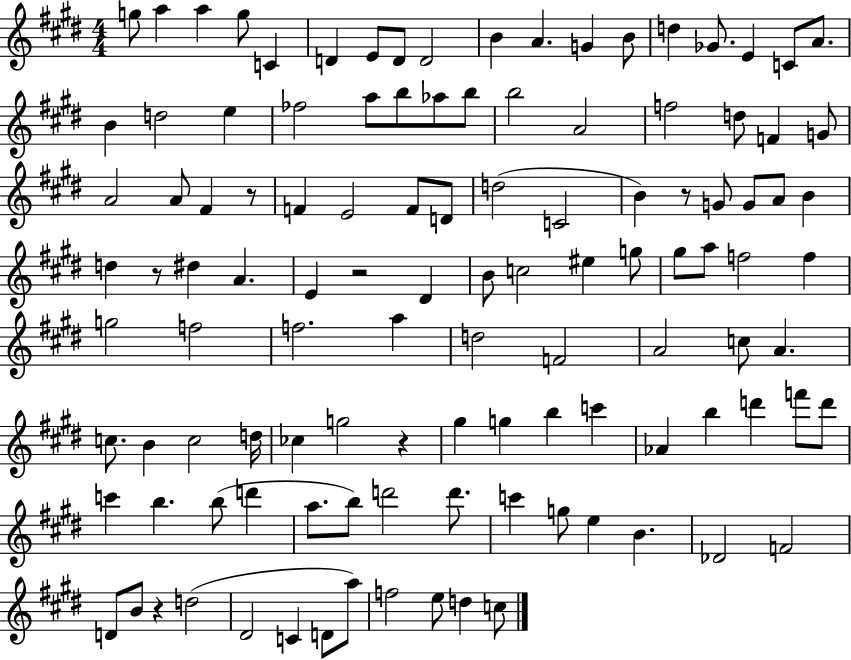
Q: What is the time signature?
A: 4/4